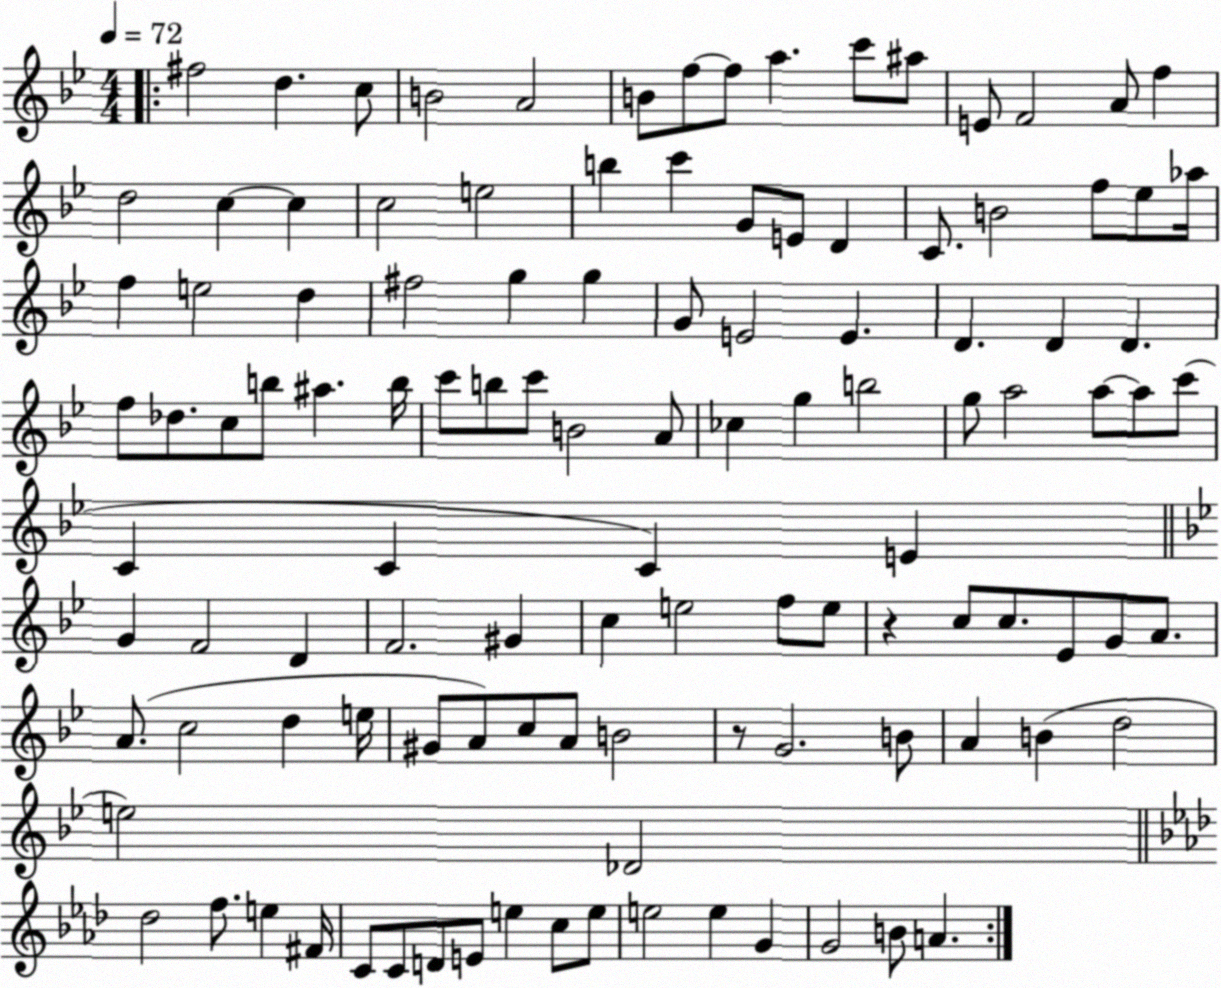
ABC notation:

X:1
T:
M:4/4
L:1/8
Q:1/4=72
K:Bb
|: ^f4 d3 c | =B4 A4 | =B f- f a3 c' ^a | =E F4 A f2 |
d4 c2- c2 | c4 =e4 | =b2 c'2 G =E D2 | C3/2 =B4 f e _a/2 |
f2 =e4 d2 | ^f4 g2 g2 | G =E4 =E3 | D3 D2 D3 |
f _d3/2 c =b ^a3 =b/2 | c' =b c' =B4 A | _c2 g2 =b4 | g a4 a- a (c' |
C2 C2 C2) =E2 ||
K:Gm
G2 F4 D2 | F6 ^G2 | c2 =e4 f =e | z2 c c3/2 E G A3/2 |
(A3/2 c4 d2 =e/2 | ^G A) c A =B4 | z G6 =B | A2 (=B2 d4 |
=e4) _D4 ||
K:Ab
d4 f3/2 =e2 ^F/2 | C C =D =E =e2 c =e | =e4 =e2 G2 | G4 =B =A3 :|